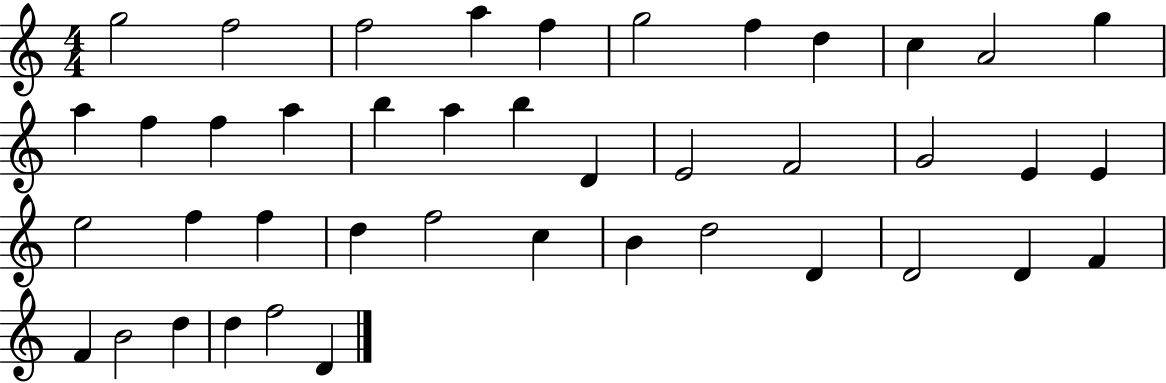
X:1
T:
M:4/4
L:1/8
K:C
g4 f4 | f4 a2 f2 | g4 f2 d2 | c2 A4 g2 |
a2 f2 f2 a2 | b2 a2 b2 D2 | E4 F4 | G4 E2 E2 |
e4 f2 f2 | d2 f4 c2 | B2 d4 D2 | D4 D2 F2 |
F2 B4 d2 | d2 f4 D2 |]